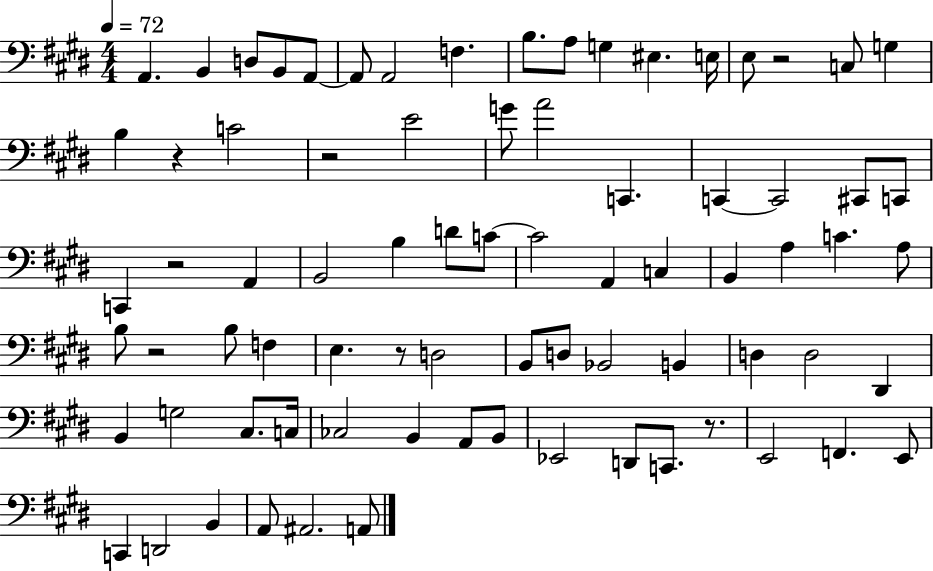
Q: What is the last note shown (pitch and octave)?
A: A2